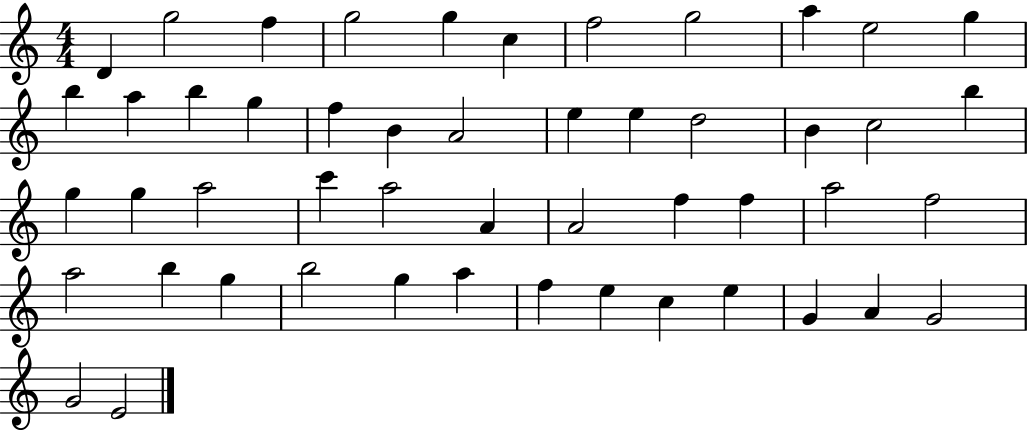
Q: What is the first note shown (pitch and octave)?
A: D4